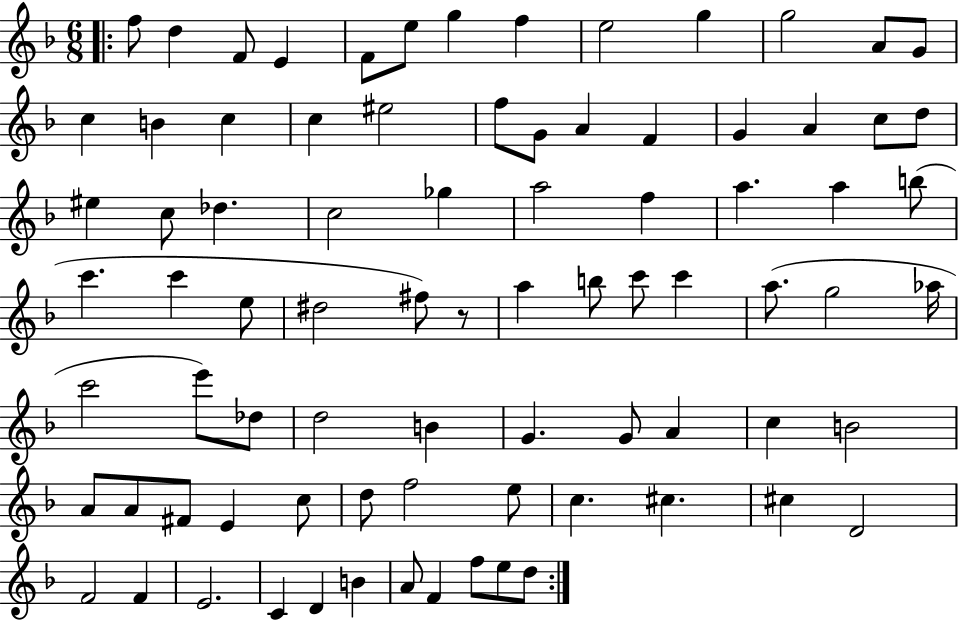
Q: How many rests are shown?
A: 1